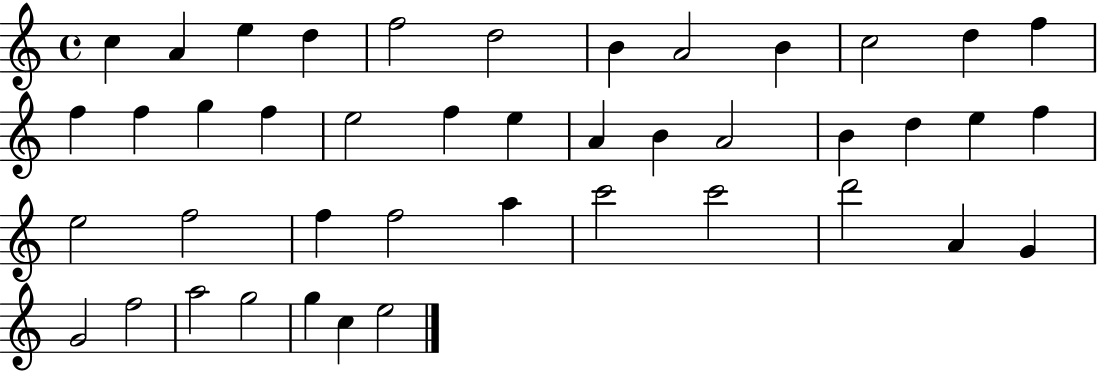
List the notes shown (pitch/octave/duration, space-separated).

C5/q A4/q E5/q D5/q F5/h D5/h B4/q A4/h B4/q C5/h D5/q F5/q F5/q F5/q G5/q F5/q E5/h F5/q E5/q A4/q B4/q A4/h B4/q D5/q E5/q F5/q E5/h F5/h F5/q F5/h A5/q C6/h C6/h D6/h A4/q G4/q G4/h F5/h A5/h G5/h G5/q C5/q E5/h